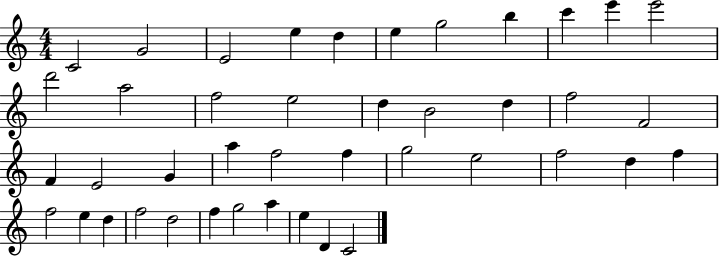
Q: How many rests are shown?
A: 0